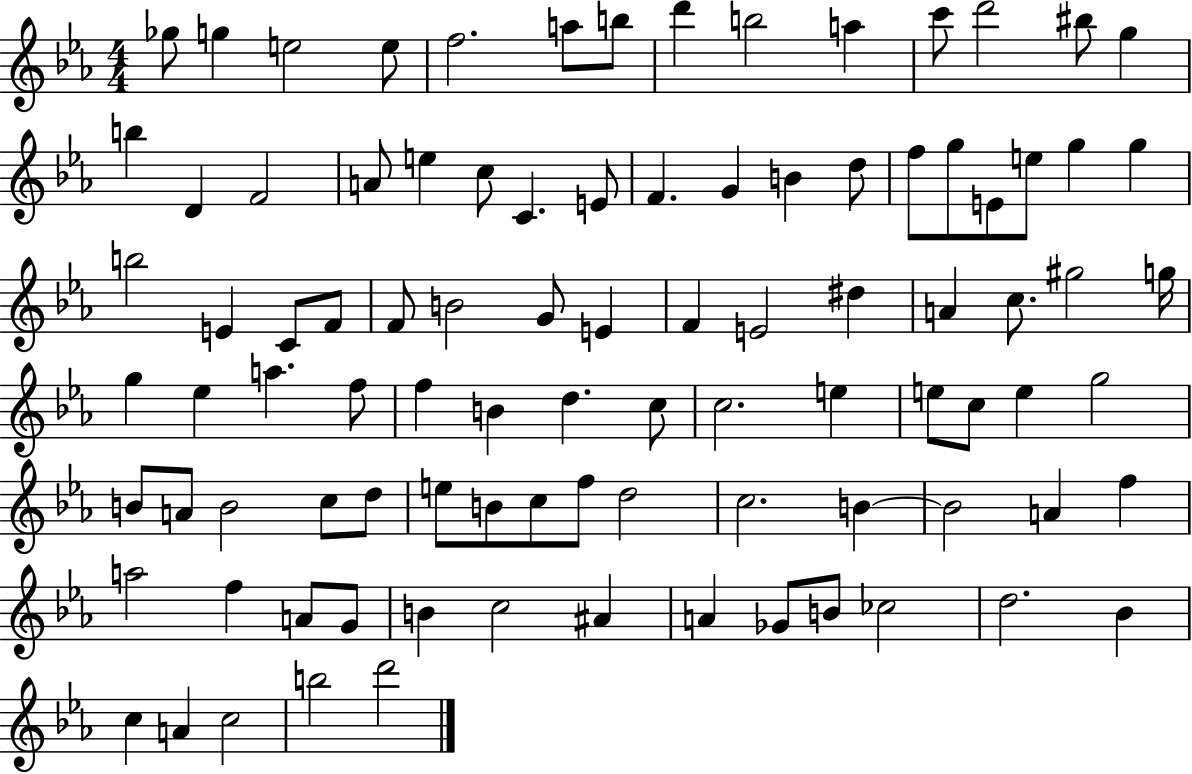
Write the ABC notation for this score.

X:1
T:
M:4/4
L:1/8
K:Eb
_g =g2 =e4 =e | f6 =a =b | d'2 =b4 =a2 | c' d'4 ^b g2 |
=b2 D2 F4 | =A =e2 c C3 =E | F3 G2 =B2 d | f g =E =e g2 g2 |
=b4 =E2 C F | F =B4 G =E2 | F2 =E4 ^d2 | =A2 c3/2 ^g4 =g/2 |
g2 e2 =a3 f | f2 =B2 d3 c | c6 =e2 | =e c =e2 g4 |
=B =A =B4 c d | =e =B c f d4 | c6 =B2- | =B4 =A2 f2 |
=a4 f2 =A G | =B2 c4 ^A2 | =A2 _G =B _c4 | d6 B2 |
c2 =A2 c4 | =b4 d'4 |]